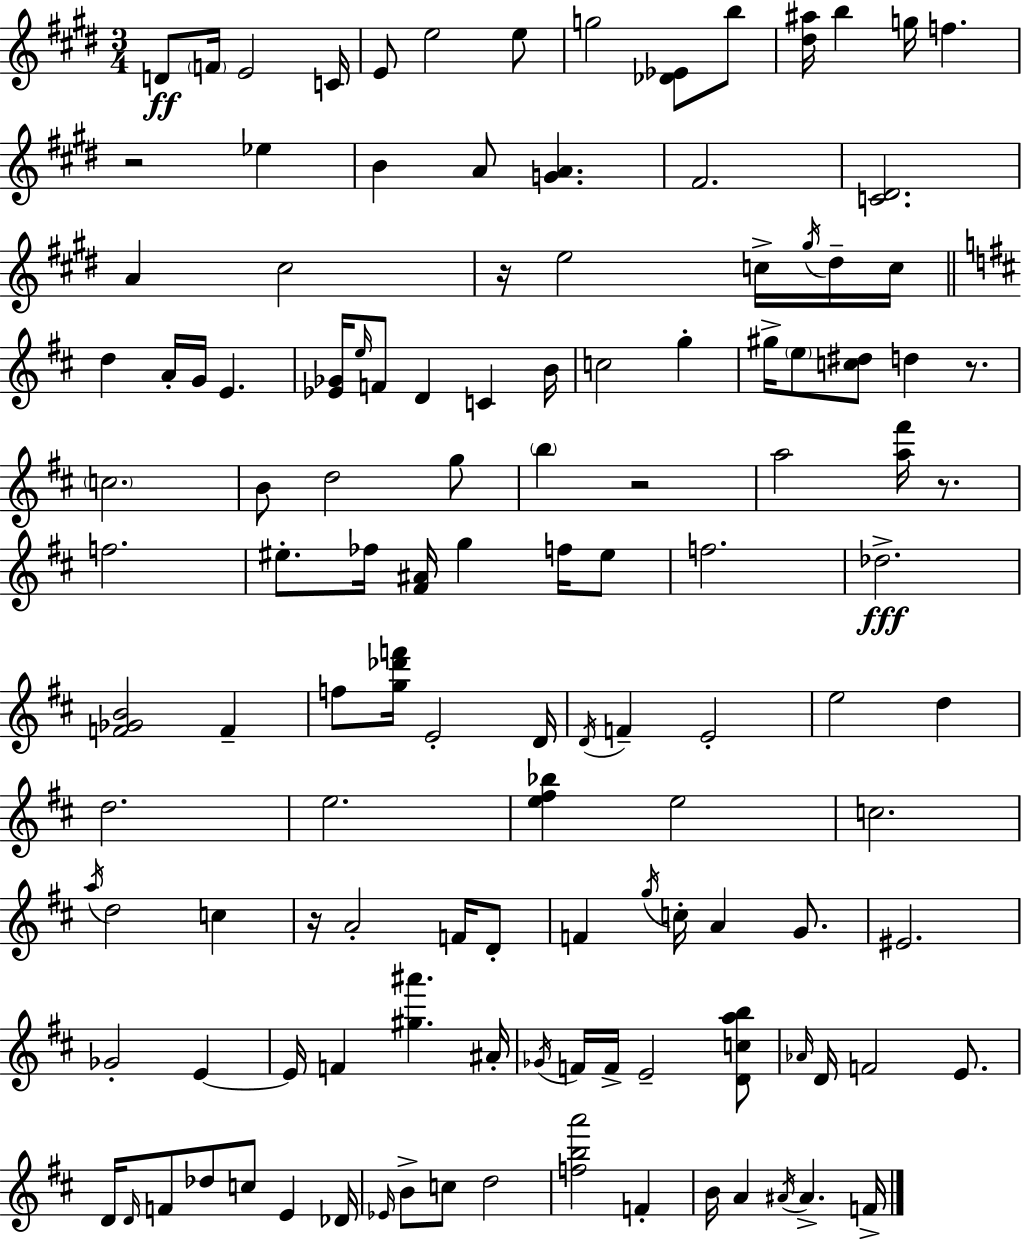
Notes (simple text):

D4/e F4/s E4/h C4/s E4/e E5/h E5/e G5/h [Db4,Eb4]/e B5/e [D#5,A#5]/s B5/q G5/s F5/q. R/h Eb5/q B4/q A4/e [G4,A4]/q. F#4/h. [C4,D#4]/h. A4/q C#5/h R/s E5/h C5/s {G#5/s} D#5/s C5/s D5/q A4/s G4/s E4/q. [Eb4,Gb4]/s {E5/s} F4/e D4/q C4/q B4/s C5/h G5/q G#5/s E5/e [C5,D#5]/e D5/q R/e. C5/h. B4/e D5/h G5/e B5/q R/h A5/h [A5,F#6]/s R/e. F5/h. E#5/e. Fb5/s [F#4,A#4]/s G5/q F5/s E#5/e F5/h. Db5/h. [F4,Gb4,B4]/h F4/q F5/e [G5,Db6,F6]/s E4/h D4/s {D4/s} F4/q E4/h E5/h D5/q D5/h. E5/h. [E5,F#5,Bb5]/q E5/h C5/h. {A5/s} D5/h C5/q R/s A4/h F4/s D4/e F4/q {G5/s} C5/s A4/q G4/e. E#4/h. Gb4/h E4/q E4/s F4/q [G#5,A#6]/q. A#4/s {Gb4/s} F4/s F4/s E4/h [D4,C5,A5,B5]/e {Ab4/s} D4/s F4/h E4/e. D4/s {D4/s} F4/e Db5/e C5/e E4/q Db4/s {Eb4/s} B4/e C5/e D5/h [F5,B5,A6]/h F4/q B4/s A4/q {A#4/s} A#4/q. F4/s